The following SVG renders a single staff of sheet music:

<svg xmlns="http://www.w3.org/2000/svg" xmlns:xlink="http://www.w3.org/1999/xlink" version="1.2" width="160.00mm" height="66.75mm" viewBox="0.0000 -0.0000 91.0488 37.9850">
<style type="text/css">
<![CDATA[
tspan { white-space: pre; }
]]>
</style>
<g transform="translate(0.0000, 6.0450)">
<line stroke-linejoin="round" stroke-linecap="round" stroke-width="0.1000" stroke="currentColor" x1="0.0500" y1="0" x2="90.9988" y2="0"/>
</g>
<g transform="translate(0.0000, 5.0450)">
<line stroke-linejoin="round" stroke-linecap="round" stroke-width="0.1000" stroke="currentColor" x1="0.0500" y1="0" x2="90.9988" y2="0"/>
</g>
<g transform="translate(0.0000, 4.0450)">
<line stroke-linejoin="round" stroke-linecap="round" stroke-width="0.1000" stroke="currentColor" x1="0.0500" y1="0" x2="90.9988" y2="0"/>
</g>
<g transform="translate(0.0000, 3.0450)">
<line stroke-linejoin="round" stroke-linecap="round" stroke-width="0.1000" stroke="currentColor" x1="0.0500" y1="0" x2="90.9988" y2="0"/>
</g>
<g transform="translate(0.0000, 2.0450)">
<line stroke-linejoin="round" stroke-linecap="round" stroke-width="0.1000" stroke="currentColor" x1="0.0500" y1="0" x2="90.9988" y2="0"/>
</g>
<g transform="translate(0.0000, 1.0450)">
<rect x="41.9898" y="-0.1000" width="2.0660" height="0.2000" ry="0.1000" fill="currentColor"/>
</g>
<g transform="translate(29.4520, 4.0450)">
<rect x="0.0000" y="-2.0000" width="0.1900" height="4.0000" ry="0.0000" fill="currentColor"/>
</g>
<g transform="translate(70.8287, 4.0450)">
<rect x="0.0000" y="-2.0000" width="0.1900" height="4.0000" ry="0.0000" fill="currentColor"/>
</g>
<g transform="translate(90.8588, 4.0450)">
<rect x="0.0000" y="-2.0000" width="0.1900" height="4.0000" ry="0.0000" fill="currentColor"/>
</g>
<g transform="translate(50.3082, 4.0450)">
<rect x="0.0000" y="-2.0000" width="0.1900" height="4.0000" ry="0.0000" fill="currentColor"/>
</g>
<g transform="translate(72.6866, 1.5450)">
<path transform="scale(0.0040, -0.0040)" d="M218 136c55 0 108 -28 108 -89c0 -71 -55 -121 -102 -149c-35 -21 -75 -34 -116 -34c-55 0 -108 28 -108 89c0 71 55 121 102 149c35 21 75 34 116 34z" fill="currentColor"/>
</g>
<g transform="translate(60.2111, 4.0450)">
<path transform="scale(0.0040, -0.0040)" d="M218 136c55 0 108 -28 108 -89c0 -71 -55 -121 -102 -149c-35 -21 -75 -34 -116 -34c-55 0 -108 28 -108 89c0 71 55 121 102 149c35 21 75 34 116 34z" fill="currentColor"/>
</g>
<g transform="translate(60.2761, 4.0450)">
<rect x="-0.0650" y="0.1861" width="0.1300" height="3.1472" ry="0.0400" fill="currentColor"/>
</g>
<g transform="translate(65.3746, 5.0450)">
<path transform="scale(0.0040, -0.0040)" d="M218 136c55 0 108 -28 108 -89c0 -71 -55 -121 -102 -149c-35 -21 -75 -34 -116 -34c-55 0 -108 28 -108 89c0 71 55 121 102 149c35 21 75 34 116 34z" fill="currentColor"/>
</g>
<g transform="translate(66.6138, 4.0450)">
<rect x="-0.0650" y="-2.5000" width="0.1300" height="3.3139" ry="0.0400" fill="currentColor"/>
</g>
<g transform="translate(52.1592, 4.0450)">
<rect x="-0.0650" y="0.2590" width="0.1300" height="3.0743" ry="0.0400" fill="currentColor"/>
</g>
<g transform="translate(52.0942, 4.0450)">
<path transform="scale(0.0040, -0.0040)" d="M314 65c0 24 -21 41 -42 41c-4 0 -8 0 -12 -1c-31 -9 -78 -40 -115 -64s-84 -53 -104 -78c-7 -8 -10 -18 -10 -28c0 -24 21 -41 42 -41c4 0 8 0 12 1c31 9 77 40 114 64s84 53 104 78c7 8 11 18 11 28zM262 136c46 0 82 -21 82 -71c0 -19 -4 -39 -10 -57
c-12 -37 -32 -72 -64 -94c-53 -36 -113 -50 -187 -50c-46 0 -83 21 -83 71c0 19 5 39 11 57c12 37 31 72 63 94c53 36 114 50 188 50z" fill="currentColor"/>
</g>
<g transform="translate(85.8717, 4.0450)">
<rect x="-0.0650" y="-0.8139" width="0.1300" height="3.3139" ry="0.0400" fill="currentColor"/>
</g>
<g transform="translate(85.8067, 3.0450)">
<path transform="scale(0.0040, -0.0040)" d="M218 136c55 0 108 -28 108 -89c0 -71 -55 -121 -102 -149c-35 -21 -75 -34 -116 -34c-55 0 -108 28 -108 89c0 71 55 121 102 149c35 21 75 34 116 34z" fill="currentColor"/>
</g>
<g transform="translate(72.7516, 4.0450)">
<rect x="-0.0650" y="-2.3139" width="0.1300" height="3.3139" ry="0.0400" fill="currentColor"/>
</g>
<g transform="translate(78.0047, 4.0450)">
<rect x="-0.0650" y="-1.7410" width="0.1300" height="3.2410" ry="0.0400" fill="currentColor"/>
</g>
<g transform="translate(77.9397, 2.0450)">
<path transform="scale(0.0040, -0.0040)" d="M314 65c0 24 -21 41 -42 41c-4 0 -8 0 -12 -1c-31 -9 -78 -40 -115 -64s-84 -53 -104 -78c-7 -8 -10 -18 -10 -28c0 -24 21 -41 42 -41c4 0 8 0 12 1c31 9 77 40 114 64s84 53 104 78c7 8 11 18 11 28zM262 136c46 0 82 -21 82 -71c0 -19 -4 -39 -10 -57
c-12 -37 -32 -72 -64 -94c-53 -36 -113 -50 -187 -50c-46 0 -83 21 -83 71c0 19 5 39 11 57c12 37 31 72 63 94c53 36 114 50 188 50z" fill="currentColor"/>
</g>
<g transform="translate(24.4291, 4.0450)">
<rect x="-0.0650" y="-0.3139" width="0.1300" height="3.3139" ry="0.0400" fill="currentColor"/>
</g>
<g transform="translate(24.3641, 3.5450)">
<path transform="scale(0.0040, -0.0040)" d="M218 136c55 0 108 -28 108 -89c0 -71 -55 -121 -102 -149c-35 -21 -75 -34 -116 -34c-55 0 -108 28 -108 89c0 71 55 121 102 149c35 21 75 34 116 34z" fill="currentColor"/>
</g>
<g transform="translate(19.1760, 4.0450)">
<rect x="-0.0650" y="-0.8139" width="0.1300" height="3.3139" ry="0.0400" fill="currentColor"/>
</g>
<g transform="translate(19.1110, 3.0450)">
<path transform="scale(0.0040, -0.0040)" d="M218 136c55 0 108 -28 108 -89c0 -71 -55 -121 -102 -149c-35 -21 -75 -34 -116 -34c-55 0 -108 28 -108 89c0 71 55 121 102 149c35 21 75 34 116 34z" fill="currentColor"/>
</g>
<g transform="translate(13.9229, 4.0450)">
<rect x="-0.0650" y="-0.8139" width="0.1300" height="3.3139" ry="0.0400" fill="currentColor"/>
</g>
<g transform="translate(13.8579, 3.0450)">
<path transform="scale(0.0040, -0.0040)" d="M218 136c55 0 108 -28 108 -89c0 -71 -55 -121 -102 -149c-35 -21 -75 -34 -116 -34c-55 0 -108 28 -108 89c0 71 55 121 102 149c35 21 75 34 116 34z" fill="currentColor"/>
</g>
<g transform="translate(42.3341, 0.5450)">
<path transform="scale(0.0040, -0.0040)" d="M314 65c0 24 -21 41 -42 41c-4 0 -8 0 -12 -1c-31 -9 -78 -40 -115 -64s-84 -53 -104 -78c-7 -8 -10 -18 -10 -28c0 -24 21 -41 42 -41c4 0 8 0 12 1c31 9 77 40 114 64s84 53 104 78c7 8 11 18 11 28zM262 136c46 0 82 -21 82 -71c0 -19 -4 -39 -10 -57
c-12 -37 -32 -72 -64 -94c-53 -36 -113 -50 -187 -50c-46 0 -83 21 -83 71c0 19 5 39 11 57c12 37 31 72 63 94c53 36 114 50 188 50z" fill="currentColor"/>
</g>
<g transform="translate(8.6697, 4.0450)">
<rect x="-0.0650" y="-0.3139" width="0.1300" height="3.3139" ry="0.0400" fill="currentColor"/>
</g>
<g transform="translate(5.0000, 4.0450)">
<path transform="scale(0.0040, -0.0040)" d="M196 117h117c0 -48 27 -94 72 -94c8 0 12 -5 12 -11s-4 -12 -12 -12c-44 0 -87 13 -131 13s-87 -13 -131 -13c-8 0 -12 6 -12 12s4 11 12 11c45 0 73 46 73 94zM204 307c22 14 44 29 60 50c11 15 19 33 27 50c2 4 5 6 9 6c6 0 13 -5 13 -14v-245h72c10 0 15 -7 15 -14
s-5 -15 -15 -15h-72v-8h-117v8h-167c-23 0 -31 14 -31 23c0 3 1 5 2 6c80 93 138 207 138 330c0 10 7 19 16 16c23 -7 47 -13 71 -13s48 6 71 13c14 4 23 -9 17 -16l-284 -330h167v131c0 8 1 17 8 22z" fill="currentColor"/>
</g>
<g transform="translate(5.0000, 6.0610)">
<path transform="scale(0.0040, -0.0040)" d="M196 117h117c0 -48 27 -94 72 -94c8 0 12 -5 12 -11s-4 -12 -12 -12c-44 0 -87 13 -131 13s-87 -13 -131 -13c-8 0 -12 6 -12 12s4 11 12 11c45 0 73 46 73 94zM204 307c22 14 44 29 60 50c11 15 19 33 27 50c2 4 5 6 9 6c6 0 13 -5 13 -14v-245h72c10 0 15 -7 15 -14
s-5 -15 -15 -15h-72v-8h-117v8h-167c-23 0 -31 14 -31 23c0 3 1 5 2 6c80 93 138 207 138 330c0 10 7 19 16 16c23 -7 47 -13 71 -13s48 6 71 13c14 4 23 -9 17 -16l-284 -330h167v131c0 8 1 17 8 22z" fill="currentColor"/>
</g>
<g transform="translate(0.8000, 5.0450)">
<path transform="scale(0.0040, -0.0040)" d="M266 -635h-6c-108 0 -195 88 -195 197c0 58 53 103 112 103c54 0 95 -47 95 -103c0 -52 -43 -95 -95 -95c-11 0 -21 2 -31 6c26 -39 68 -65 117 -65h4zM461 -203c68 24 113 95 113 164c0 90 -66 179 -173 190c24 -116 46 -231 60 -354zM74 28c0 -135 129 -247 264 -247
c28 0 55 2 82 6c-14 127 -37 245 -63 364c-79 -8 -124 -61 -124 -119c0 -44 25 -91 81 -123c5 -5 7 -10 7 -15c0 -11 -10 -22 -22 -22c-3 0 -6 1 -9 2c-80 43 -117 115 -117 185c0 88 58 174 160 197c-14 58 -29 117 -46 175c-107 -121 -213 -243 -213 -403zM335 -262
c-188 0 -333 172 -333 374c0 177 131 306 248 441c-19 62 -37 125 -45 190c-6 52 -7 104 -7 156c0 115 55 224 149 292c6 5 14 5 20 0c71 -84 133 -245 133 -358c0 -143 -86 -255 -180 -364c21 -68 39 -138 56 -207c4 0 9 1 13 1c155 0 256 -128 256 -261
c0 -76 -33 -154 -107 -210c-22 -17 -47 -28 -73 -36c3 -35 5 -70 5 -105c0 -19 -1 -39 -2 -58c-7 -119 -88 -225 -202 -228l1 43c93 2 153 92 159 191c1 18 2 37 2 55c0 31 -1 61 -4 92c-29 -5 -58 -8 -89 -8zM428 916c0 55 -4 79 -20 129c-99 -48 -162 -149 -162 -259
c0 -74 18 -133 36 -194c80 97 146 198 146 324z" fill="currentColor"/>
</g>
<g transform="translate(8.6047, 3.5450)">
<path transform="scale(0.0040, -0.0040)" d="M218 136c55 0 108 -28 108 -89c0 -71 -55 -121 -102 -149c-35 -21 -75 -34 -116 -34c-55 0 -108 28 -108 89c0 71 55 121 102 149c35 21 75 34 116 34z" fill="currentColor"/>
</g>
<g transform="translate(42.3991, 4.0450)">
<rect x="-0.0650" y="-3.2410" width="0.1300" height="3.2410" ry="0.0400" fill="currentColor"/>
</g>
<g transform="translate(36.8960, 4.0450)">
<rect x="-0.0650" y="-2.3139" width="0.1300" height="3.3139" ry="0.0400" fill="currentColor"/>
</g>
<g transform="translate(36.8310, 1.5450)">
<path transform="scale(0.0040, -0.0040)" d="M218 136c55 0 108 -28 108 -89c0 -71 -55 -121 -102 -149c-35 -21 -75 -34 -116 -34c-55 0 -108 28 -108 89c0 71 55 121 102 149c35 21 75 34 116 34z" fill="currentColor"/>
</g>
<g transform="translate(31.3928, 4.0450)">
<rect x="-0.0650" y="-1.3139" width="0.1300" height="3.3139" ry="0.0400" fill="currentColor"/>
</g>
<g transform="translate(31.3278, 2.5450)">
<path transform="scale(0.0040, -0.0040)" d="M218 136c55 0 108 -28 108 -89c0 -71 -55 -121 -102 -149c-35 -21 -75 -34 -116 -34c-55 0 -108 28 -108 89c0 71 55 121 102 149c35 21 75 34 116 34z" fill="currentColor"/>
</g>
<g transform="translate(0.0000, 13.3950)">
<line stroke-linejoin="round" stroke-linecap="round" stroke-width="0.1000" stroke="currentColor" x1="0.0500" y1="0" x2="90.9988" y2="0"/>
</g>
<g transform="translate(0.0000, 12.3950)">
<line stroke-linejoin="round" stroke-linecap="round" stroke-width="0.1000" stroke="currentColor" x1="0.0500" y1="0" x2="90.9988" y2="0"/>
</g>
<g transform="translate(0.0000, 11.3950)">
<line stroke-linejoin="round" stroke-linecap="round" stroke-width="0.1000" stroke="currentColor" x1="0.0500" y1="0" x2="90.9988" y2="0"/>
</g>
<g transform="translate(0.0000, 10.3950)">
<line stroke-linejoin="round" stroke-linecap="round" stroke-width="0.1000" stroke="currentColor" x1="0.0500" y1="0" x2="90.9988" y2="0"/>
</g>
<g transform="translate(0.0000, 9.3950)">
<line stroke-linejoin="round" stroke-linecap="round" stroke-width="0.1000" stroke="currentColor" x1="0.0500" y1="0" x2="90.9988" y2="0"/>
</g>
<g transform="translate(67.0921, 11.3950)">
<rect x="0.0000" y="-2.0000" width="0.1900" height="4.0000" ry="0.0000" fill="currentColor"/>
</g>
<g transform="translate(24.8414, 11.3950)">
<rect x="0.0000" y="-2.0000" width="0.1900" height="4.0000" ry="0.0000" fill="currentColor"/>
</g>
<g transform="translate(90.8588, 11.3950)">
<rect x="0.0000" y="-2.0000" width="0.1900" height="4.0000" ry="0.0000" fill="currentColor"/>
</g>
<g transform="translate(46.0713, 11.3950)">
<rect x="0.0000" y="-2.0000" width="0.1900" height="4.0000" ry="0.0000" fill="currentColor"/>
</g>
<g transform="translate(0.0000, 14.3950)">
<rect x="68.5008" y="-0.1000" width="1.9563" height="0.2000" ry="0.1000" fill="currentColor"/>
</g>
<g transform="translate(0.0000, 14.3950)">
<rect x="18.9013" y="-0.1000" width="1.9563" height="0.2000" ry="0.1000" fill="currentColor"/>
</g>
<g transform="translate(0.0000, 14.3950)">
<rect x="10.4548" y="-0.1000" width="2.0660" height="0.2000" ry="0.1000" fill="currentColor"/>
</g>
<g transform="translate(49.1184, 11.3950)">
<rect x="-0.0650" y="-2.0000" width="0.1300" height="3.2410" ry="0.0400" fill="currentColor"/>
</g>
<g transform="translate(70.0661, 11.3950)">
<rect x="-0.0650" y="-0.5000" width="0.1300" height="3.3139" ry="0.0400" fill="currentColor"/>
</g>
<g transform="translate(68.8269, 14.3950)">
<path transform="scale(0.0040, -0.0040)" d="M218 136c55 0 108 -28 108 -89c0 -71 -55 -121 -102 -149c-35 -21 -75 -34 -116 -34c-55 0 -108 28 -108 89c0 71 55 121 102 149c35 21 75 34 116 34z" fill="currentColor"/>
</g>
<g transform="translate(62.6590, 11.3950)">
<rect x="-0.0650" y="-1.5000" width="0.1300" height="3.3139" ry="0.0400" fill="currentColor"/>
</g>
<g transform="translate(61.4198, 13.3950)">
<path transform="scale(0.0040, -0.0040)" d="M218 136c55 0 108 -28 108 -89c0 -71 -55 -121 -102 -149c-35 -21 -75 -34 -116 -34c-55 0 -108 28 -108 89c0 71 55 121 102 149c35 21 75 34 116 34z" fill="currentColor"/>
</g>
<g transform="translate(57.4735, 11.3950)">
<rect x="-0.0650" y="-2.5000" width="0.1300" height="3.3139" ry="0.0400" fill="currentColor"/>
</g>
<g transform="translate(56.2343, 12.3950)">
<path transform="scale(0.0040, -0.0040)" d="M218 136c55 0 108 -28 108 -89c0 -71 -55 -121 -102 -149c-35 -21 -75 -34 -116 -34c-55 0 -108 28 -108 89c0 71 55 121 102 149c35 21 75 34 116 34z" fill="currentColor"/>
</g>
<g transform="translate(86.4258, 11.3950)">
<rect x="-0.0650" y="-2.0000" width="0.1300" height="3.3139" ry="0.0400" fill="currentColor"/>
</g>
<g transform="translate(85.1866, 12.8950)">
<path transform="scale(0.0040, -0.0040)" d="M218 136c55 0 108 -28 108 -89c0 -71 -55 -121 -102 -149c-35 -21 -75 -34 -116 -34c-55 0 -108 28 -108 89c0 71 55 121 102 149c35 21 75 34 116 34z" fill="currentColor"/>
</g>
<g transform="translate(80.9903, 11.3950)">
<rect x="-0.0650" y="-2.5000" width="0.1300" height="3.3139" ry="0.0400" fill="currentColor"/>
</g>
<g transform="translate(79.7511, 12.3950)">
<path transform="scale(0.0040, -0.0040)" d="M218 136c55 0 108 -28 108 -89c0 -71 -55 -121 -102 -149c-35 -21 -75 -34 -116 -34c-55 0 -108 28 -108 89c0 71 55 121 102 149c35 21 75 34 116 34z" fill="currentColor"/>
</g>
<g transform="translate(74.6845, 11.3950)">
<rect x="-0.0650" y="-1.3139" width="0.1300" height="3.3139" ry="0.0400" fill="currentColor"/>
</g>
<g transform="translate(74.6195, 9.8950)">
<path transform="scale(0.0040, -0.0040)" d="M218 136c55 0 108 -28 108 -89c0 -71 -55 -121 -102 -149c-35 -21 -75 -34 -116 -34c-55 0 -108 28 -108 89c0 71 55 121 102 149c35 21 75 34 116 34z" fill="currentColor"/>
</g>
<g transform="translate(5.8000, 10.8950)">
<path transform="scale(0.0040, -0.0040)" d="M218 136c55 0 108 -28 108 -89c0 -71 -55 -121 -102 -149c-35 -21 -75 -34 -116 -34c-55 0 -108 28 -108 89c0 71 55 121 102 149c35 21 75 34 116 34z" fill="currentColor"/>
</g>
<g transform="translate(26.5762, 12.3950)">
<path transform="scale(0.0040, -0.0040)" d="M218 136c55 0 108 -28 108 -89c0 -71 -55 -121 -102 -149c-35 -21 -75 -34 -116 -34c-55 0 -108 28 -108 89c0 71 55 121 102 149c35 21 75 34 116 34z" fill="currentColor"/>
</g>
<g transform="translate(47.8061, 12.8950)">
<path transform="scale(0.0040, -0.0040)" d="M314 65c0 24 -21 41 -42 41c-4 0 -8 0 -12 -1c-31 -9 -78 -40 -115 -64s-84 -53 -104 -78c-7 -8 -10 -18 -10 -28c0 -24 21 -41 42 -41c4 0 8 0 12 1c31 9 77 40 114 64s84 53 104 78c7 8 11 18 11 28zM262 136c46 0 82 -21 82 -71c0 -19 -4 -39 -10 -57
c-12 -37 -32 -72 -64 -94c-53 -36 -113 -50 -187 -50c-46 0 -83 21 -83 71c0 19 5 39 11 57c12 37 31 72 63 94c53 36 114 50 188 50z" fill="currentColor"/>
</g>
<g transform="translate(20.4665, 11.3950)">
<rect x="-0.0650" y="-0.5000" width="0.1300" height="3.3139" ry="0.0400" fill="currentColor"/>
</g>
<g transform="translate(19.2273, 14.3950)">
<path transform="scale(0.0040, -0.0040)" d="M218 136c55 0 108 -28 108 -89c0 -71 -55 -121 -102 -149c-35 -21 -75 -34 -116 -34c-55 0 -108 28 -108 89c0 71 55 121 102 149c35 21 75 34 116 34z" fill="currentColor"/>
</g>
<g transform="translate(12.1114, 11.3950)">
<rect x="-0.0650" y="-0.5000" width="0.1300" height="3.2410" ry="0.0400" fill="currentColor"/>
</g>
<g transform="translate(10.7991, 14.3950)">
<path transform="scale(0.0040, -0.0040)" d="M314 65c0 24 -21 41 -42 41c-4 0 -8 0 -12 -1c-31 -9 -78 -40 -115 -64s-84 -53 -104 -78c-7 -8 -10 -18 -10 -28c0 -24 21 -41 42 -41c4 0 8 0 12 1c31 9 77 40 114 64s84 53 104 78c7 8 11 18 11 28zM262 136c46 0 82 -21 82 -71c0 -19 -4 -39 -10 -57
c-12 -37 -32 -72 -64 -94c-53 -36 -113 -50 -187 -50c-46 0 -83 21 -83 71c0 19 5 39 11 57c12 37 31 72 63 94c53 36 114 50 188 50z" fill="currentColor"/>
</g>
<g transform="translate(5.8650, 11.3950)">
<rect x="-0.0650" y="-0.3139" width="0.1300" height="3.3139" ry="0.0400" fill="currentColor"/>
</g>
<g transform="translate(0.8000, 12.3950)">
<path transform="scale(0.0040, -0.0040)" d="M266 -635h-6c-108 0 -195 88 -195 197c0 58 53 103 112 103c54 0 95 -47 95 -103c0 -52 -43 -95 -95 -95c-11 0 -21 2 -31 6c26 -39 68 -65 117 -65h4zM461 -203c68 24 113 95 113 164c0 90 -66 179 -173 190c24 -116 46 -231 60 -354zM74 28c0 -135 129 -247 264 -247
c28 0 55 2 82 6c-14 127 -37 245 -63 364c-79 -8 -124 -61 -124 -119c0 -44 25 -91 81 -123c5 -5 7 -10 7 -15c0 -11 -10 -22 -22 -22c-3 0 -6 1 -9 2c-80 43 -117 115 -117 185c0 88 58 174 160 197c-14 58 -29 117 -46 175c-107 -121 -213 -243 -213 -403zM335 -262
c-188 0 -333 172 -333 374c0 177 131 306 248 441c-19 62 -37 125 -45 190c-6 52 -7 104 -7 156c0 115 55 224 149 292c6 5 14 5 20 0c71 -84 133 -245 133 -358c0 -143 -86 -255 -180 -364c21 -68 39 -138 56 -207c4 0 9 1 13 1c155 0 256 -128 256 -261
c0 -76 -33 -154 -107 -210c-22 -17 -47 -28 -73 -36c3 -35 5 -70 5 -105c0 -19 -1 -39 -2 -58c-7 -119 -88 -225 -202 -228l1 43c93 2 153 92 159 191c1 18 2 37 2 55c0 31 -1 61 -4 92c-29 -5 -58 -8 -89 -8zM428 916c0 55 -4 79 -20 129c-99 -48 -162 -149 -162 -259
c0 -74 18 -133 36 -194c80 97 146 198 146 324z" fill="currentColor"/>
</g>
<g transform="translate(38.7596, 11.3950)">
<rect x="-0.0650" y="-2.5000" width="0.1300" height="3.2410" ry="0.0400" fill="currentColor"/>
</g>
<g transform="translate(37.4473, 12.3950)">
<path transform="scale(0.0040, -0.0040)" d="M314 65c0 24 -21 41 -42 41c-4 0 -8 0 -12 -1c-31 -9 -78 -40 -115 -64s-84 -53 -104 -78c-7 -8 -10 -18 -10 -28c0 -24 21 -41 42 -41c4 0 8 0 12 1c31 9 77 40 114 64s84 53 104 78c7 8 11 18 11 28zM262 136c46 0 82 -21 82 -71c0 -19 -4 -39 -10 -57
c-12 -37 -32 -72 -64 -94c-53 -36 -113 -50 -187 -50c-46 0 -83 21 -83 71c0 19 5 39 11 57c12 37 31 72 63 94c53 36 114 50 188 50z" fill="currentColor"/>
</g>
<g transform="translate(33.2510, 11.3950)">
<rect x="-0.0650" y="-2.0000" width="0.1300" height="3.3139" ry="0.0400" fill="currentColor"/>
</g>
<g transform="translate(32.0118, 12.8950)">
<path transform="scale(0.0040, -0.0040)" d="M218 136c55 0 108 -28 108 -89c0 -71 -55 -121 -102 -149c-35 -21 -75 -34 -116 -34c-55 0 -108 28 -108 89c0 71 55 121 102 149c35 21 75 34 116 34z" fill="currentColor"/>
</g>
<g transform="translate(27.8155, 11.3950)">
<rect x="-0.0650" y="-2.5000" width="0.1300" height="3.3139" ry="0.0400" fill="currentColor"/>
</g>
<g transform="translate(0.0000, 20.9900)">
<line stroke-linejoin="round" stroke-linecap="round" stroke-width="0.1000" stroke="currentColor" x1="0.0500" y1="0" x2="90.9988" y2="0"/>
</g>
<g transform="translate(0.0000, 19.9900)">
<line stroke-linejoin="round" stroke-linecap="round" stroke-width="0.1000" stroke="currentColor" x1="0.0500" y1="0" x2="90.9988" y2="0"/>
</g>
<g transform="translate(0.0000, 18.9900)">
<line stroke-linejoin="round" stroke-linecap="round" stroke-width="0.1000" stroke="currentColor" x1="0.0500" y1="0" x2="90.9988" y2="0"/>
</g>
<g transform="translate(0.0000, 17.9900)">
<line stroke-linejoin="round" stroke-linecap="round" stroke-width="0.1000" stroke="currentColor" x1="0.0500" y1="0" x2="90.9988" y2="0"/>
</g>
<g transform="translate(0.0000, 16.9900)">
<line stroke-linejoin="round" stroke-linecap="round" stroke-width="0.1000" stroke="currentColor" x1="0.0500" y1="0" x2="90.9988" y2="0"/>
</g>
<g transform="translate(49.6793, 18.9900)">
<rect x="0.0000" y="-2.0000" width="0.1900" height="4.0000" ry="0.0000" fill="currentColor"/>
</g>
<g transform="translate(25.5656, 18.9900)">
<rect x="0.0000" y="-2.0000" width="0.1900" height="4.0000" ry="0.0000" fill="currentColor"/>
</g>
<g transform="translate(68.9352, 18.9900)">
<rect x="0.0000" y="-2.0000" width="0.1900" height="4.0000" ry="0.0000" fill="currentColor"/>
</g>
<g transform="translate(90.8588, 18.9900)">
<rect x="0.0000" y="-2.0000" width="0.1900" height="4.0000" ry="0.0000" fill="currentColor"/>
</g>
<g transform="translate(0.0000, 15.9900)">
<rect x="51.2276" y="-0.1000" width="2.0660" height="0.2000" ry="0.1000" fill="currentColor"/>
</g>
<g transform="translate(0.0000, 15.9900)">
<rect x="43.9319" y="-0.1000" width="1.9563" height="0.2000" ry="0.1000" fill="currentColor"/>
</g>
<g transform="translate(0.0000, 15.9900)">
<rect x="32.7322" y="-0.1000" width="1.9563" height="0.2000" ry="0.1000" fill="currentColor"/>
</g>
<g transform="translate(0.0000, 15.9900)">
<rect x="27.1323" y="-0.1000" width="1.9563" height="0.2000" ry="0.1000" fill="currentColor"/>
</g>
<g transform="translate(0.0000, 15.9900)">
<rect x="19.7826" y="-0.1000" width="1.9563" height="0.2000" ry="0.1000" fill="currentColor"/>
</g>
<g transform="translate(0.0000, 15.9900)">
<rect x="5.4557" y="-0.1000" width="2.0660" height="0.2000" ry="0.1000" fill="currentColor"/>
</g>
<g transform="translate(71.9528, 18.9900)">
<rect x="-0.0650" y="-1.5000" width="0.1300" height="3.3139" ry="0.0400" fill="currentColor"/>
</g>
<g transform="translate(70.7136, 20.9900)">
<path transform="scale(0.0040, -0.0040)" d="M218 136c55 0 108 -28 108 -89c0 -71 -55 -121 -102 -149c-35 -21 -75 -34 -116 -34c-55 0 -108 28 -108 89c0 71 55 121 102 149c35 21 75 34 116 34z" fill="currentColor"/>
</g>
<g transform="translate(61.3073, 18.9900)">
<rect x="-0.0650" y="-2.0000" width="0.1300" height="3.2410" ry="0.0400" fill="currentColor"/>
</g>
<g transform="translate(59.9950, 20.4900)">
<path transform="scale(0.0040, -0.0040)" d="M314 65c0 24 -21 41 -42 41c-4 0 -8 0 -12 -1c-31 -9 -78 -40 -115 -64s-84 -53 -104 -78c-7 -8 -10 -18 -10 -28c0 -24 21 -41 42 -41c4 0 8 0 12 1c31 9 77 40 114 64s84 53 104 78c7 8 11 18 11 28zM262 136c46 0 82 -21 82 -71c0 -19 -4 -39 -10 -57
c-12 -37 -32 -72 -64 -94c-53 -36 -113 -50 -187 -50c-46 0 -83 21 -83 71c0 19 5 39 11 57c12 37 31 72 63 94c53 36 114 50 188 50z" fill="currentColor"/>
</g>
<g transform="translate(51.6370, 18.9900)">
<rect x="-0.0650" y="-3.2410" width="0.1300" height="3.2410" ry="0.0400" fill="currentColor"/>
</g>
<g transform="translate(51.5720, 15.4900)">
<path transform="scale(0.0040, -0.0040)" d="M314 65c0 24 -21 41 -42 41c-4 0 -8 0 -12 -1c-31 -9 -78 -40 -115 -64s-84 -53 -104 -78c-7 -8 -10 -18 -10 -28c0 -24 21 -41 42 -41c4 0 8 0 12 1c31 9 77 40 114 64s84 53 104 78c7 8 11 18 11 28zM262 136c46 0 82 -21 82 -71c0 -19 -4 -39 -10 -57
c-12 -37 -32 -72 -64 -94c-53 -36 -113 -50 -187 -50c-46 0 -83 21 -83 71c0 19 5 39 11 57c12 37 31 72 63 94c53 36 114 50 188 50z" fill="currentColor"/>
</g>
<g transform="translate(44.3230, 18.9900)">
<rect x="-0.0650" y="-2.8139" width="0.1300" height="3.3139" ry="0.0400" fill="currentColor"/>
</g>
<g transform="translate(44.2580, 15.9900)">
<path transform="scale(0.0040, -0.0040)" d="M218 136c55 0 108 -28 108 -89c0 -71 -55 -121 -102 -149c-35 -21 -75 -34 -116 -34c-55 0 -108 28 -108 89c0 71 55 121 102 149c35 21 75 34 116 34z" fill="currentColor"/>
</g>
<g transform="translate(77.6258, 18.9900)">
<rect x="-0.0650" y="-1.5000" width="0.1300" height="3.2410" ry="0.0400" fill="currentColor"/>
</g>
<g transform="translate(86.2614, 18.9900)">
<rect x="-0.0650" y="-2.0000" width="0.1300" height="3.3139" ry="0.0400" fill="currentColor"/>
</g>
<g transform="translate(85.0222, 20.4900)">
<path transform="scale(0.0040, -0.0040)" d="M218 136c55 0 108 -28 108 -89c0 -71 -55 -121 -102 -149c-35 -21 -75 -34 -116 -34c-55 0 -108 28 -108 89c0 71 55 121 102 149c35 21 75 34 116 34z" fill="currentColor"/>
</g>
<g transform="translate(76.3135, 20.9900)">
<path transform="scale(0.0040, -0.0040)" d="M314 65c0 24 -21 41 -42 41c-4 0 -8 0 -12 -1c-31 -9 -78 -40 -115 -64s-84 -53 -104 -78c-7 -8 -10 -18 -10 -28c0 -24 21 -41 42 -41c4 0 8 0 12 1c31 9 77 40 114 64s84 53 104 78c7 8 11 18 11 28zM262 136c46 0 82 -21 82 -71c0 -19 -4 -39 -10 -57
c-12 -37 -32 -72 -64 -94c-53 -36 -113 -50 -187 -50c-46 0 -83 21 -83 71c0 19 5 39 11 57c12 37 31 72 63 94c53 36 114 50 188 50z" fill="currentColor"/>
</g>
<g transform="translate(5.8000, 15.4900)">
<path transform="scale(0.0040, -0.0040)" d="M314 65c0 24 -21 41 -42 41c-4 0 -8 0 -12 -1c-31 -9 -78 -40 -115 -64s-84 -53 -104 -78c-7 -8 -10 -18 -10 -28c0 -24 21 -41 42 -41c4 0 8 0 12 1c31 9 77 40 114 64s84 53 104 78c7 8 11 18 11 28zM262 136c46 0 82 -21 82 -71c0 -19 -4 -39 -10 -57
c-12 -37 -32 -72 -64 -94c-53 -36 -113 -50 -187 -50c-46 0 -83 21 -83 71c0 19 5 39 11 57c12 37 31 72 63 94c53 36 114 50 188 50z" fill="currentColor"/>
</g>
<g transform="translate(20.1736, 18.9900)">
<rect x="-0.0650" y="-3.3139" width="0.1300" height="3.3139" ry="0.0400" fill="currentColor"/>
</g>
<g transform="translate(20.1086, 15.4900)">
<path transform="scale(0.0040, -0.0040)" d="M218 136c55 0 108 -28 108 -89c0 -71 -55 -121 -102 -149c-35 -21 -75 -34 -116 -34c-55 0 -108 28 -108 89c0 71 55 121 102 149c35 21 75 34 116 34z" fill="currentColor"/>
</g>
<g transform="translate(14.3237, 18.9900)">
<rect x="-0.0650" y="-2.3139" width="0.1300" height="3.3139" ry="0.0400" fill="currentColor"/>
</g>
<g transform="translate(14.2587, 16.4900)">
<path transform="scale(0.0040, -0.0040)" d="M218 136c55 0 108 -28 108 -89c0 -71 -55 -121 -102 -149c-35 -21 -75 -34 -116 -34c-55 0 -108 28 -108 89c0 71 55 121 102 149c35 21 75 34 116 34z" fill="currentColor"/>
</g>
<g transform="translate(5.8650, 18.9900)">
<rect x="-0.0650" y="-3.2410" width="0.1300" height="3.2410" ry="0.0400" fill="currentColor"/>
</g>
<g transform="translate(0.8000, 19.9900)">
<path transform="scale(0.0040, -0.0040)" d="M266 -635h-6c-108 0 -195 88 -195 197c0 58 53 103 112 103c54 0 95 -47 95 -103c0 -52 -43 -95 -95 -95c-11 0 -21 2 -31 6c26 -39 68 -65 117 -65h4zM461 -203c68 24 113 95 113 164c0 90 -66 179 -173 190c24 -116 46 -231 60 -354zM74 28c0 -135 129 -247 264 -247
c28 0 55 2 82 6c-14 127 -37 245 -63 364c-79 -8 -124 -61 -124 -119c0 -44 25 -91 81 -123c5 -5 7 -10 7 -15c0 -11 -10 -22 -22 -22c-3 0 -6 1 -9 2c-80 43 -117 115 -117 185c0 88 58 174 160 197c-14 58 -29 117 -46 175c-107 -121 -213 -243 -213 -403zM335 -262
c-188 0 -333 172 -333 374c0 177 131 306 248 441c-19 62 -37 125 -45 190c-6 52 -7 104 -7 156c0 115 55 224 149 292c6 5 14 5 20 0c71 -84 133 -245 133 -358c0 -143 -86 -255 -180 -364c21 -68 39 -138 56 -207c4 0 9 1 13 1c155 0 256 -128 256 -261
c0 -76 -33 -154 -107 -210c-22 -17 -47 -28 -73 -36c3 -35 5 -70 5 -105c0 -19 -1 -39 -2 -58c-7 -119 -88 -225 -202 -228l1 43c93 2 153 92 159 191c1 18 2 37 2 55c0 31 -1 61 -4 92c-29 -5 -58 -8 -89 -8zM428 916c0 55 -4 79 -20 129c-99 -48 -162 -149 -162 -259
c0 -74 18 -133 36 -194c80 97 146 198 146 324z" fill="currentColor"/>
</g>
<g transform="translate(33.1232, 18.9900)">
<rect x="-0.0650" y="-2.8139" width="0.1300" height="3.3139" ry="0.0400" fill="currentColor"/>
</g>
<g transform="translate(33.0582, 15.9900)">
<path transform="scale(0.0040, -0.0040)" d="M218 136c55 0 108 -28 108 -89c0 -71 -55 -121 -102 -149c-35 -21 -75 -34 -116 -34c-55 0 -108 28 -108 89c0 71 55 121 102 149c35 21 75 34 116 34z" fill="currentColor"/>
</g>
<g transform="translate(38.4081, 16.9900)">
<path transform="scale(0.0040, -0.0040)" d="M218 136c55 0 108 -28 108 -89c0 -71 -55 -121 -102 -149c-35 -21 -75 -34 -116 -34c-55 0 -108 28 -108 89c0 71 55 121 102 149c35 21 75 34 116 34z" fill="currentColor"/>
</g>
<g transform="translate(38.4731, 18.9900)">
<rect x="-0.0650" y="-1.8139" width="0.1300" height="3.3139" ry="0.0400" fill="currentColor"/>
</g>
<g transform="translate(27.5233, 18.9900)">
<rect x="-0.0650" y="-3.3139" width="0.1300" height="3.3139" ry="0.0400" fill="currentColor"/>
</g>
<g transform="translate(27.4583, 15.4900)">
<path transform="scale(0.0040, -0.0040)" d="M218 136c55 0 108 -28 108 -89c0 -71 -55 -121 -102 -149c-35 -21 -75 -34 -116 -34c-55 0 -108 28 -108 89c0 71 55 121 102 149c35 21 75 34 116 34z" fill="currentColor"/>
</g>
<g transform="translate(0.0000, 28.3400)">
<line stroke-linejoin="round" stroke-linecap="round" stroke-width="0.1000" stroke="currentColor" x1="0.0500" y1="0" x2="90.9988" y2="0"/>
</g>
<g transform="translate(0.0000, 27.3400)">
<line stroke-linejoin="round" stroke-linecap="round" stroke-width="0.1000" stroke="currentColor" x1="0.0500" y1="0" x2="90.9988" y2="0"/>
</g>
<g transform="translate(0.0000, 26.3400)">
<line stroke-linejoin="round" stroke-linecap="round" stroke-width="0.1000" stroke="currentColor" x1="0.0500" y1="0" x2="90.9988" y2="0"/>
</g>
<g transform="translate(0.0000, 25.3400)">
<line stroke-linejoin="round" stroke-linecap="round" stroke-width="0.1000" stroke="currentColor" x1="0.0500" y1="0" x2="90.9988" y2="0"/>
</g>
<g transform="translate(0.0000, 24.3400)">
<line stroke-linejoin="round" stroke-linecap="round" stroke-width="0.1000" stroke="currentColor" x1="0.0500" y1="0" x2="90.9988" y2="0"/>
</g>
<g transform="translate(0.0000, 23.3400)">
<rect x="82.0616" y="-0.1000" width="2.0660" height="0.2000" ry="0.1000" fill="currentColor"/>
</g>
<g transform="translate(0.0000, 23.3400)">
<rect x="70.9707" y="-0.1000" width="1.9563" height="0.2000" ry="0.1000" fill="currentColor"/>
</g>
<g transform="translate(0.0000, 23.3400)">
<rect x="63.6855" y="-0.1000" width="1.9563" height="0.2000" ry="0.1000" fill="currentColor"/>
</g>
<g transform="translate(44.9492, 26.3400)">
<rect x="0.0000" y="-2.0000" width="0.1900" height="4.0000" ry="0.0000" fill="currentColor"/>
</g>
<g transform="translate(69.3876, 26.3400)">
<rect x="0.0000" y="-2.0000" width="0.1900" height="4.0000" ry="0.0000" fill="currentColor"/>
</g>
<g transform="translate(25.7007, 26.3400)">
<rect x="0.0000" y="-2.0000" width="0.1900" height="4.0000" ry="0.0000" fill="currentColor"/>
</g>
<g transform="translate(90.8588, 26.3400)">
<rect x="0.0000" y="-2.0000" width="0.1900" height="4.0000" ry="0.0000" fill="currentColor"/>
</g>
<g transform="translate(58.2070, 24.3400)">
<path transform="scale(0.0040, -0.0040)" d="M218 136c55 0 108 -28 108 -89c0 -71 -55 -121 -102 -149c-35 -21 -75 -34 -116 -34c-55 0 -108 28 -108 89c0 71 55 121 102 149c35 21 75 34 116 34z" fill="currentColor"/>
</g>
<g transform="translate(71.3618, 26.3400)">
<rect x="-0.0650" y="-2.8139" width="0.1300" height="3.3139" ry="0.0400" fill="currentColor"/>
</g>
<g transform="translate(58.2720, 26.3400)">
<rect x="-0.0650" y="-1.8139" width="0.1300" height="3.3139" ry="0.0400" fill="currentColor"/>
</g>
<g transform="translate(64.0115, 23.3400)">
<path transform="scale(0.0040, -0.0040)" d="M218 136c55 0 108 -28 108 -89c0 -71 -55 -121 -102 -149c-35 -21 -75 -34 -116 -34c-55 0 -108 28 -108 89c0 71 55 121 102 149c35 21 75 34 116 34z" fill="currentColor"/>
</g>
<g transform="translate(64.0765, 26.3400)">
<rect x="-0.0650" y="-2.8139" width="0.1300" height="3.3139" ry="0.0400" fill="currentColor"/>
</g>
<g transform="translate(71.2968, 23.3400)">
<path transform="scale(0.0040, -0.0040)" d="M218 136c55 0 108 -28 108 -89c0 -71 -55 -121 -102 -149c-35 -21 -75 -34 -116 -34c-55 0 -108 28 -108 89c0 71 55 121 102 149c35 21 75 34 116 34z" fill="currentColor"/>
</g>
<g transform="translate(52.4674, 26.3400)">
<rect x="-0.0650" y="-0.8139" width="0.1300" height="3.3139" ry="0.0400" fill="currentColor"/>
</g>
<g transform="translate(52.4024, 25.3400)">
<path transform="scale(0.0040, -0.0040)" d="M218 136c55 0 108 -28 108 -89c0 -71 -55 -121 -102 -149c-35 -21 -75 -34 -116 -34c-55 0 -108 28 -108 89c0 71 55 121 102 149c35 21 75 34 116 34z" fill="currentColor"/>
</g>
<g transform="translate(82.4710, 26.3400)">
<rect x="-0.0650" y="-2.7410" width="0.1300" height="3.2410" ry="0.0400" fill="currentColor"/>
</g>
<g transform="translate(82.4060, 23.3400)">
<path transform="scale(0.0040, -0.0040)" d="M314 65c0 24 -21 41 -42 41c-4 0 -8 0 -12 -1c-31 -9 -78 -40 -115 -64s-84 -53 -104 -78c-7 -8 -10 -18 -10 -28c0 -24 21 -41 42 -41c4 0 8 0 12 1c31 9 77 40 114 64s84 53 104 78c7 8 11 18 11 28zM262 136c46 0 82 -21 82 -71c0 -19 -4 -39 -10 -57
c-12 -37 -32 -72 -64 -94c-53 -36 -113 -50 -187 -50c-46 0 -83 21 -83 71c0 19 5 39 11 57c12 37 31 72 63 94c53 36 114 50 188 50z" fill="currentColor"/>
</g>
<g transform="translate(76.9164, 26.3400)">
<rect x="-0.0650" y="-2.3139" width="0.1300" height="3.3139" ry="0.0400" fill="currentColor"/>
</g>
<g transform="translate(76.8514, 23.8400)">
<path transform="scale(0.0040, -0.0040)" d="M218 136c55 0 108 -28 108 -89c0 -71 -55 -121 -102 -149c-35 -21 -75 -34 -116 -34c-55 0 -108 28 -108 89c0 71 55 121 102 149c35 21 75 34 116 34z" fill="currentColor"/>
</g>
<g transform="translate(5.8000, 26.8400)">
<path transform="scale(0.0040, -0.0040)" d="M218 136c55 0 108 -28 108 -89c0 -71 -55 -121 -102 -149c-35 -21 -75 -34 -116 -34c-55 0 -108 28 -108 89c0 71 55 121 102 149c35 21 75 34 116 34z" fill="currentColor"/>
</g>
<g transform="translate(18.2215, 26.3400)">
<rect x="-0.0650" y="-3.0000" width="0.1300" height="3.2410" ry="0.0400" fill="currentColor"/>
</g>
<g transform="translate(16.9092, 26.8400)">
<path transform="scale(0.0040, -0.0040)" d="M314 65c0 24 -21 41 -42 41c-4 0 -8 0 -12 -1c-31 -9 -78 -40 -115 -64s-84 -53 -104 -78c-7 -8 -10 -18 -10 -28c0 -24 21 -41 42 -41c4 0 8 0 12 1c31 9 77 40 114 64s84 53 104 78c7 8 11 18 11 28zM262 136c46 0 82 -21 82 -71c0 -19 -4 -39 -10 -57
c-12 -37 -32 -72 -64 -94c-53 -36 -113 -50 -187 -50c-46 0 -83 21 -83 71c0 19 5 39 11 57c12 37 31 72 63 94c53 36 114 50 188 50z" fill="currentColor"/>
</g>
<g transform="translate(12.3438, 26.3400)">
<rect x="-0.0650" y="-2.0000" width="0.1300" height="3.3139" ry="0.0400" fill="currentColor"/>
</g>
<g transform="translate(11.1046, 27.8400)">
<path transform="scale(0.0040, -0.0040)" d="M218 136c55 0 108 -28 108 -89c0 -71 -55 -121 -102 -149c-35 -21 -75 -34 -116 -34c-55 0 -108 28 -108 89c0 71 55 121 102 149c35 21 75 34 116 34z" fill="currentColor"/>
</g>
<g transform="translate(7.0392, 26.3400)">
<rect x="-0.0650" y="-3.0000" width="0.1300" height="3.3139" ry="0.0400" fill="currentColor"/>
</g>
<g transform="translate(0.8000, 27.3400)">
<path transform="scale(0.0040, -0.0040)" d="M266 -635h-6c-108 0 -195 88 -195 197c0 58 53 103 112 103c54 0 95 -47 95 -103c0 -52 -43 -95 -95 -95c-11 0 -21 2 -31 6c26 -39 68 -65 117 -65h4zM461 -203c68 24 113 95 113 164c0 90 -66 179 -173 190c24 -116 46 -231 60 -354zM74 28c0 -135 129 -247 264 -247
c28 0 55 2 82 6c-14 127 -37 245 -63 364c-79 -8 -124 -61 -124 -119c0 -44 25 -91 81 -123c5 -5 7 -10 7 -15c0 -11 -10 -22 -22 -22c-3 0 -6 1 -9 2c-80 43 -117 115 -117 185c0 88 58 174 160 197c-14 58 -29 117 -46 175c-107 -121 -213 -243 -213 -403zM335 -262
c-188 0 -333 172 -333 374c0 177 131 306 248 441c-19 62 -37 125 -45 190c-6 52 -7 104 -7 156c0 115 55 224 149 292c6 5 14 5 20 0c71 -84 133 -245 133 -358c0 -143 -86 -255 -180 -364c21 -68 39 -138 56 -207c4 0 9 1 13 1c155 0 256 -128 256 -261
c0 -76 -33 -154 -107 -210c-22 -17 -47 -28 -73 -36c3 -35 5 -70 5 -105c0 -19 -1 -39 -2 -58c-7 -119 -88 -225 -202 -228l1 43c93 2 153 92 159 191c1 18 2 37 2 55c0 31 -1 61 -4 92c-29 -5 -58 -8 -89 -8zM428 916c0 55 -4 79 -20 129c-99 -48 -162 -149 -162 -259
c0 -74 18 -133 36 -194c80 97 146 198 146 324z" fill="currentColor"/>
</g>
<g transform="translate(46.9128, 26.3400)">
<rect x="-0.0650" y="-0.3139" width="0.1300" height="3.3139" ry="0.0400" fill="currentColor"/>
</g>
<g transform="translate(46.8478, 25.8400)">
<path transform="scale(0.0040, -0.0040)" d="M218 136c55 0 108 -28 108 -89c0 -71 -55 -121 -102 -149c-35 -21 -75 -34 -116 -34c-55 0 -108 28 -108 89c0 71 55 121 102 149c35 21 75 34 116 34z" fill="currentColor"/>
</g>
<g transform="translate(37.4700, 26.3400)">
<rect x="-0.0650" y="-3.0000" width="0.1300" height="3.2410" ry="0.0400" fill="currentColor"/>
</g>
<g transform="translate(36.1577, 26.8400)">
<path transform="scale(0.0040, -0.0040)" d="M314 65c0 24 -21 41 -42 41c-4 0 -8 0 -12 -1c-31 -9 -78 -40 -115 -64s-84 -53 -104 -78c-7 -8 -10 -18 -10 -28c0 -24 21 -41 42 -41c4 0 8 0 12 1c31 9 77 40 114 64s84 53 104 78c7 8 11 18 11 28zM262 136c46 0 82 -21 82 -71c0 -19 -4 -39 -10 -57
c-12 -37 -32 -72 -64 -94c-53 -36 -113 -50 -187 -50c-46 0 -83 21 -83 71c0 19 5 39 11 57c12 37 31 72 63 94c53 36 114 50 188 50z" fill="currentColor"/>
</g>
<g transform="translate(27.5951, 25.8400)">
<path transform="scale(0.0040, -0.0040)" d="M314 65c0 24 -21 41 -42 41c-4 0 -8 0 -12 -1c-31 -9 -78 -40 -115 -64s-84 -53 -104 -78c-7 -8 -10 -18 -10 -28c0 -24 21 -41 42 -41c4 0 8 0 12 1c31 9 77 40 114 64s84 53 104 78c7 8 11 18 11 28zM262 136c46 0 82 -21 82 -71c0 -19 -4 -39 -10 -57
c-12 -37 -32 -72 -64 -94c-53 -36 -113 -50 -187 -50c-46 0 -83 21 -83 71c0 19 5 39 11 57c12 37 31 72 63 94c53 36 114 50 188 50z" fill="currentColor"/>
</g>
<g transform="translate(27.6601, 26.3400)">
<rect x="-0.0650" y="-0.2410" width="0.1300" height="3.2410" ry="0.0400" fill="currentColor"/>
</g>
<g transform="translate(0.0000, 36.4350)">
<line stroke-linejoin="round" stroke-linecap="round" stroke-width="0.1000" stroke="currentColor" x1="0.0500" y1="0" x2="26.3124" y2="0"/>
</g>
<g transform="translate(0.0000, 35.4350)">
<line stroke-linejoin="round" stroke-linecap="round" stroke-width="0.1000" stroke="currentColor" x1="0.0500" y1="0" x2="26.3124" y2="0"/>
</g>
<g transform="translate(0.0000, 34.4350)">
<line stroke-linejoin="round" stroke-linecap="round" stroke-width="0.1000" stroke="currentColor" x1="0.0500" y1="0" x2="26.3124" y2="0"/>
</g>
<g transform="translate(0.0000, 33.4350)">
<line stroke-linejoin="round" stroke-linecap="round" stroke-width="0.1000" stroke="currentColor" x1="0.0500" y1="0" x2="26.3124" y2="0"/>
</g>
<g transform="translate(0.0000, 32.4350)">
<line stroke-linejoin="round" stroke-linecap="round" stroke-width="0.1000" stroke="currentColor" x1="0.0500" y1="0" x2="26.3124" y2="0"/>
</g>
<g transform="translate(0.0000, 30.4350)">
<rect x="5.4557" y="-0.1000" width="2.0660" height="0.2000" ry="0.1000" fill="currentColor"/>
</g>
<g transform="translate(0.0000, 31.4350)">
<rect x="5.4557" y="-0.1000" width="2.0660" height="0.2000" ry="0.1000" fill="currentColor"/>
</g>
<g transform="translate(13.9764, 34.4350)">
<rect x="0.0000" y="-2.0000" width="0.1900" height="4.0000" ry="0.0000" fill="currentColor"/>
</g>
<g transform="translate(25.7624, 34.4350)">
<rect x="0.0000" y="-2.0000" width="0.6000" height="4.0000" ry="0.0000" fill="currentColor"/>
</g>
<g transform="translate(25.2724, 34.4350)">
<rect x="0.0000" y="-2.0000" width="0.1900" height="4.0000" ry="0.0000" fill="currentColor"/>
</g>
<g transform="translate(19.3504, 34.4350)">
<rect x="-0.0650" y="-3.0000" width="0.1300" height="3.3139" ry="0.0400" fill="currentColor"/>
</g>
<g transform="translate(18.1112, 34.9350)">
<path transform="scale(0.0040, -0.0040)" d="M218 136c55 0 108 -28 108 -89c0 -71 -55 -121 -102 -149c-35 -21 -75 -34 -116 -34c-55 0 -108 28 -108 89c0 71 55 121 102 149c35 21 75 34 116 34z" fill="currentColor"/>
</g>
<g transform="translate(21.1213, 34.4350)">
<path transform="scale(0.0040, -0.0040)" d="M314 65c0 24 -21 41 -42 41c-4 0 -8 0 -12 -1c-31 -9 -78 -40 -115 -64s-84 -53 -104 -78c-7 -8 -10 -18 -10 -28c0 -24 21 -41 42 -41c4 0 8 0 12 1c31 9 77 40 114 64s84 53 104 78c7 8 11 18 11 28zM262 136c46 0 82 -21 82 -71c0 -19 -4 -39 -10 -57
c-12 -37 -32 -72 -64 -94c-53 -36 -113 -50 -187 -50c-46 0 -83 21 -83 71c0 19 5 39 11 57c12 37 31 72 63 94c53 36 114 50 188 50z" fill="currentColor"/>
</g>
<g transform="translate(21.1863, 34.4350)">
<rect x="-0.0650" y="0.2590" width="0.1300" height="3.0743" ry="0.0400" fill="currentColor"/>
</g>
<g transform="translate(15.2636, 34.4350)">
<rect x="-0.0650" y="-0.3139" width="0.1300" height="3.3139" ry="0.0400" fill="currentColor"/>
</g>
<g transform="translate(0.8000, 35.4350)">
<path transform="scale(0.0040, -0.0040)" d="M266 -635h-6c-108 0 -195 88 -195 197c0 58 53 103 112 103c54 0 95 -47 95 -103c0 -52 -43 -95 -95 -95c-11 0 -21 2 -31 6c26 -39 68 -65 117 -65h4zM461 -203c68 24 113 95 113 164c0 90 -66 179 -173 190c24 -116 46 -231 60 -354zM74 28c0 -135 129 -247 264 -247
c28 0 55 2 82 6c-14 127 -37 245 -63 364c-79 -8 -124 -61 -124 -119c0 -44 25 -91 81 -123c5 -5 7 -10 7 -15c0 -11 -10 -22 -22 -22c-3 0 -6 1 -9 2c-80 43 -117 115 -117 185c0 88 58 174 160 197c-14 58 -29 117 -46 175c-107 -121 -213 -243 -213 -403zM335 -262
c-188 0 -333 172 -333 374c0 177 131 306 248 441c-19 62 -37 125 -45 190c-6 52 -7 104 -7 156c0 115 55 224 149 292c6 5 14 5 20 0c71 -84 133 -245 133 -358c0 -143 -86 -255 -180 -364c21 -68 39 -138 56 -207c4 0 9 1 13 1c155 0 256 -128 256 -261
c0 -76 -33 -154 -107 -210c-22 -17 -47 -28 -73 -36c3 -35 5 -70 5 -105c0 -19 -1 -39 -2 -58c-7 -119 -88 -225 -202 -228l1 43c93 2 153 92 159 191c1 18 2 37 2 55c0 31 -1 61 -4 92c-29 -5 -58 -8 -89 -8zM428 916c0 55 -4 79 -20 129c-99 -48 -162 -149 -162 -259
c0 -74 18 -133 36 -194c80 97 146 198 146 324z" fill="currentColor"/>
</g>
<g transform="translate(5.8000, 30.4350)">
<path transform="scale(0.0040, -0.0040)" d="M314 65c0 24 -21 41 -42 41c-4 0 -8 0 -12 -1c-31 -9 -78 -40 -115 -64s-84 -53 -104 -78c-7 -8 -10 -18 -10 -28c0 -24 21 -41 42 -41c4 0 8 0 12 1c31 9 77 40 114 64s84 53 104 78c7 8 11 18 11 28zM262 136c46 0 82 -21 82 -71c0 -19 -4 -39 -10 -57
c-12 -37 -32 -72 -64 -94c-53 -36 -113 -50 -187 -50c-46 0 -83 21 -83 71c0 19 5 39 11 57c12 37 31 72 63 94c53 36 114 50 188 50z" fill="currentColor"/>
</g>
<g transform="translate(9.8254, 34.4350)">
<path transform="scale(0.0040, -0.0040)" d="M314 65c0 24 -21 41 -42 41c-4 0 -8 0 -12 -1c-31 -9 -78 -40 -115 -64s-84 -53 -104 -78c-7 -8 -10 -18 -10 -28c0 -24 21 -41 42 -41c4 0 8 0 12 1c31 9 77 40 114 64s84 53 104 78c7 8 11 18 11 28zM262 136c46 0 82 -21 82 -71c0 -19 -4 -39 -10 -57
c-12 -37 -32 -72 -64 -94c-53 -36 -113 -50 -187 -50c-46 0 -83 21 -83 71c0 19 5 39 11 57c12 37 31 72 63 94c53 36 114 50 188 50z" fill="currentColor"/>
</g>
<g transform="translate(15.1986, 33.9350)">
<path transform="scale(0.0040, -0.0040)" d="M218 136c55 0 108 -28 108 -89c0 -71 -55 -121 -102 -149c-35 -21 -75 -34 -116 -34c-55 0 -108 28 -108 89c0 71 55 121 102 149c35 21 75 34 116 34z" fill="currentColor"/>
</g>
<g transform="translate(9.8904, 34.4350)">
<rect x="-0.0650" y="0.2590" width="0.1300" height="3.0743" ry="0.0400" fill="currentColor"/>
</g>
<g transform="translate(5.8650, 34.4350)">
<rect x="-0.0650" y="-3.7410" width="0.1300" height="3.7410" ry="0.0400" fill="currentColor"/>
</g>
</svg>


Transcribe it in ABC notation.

X:1
T:
M:4/4
L:1/8
K:C
c2 d2 d2 c2 | e2 g2 b4 | B4 B2 G2 | g2 f4 d2 |
c2 C4 C2 | G2 F2 G4 | F4 G2 E2 | C2 e2 G2 F2 |
b4 g2 b2 | b2 a2 f2 a2 | b4 F4 | E2 E4 F2 |
A2 F2 A4 | c4 A4 | c2 d2 f2 a2 | a2 g2 a4 |
c'4 B4 | c2 A2 B4 |]